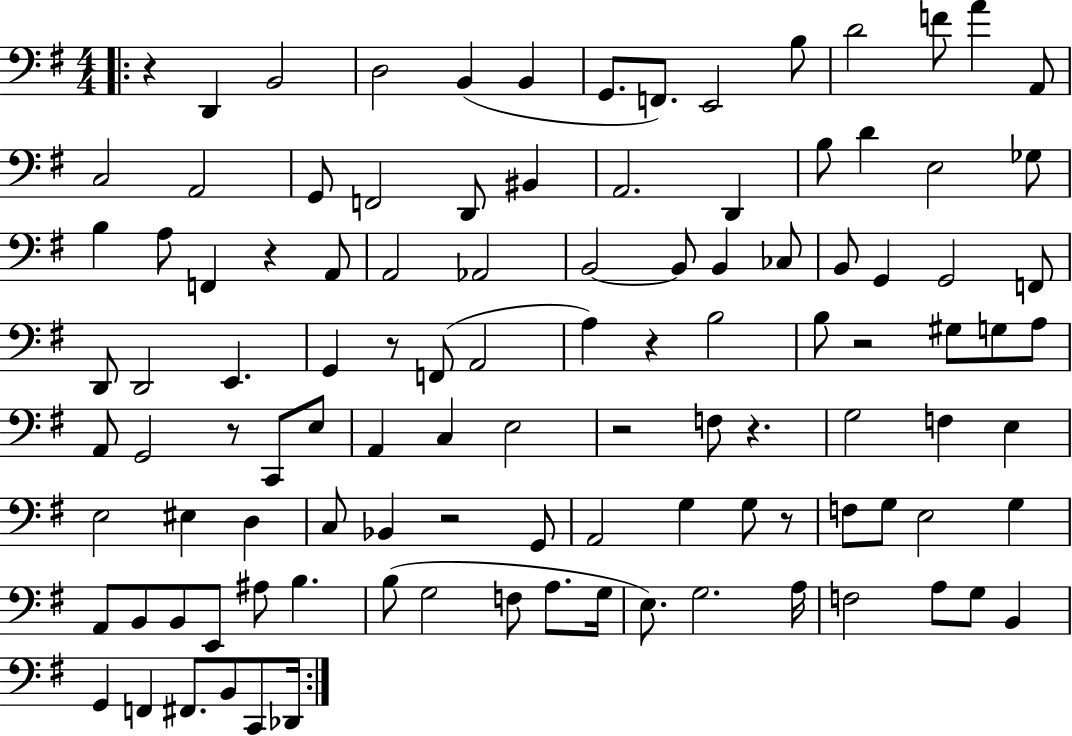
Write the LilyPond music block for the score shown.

{
  \clef bass
  \numericTimeSignature
  \time 4/4
  \key g \major
  \repeat volta 2 { \bar ".|:" r4 d,4 b,2 | d2 b,4( b,4 | g,8. f,8.) e,2 b8 | d'2 f'8 a'4 a,8 | \break c2 a,2 | g,8 f,2 d,8 bis,4 | a,2. d,4 | b8 d'4 e2 ges8 | \break b4 a8 f,4 r4 a,8 | a,2 aes,2 | b,2~ b,8 b,4 ces8 | b,8 g,4 g,2 f,8 | \break d,8 d,2 e,4. | g,4 r8 f,8( a,2 | a4) r4 b2 | b8 r2 gis8 g8 a8 | \break a,8 g,2 r8 c,8 e8 | a,4 c4 e2 | r2 f8 r4. | g2 f4 e4 | \break e2 eis4 d4 | c8 bes,4 r2 g,8 | a,2 g4 g8 r8 | f8 g8 e2 g4 | \break a,8 b,8 b,8 e,8 ais8 b4. | b8( g2 f8 a8. g16 | e8.) g2. a16 | f2 a8 g8 b,4 | \break g,4 f,4 fis,8. b,8 c,8 des,16 | }
}